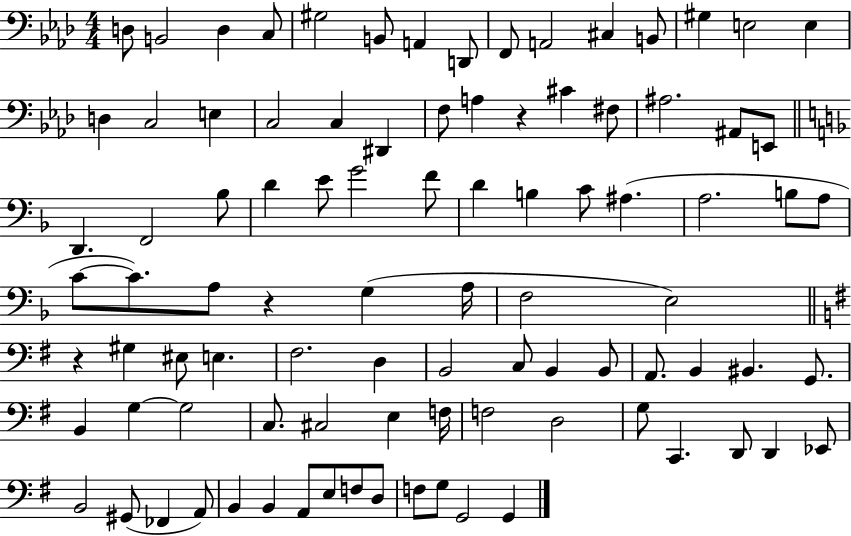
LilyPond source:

{
  \clef bass
  \numericTimeSignature
  \time 4/4
  \key aes \major
  d8 b,2 d4 c8 | gis2 b,8 a,4 d,8 | f,8 a,2 cis4 b,8 | gis4 e2 e4 | \break d4 c2 e4 | c2 c4 dis,4 | f8 a4 r4 cis'4 fis8 | ais2. ais,8 e,8 | \break \bar "||" \break \key d \minor d,4. f,2 bes8 | d'4 e'8 g'2 f'8 | d'4 b4 c'8 ais4.( | a2. b8 a8 | \break c'8~ c'8.) a8 r4 g4( a16 | f2 e2) | \bar "||" \break \key g \major r4 gis4 eis8 e4. | fis2. d4 | b,2 c8 b,4 b,8 | a,8. b,4 bis,4. g,8. | \break b,4 g4~ g2 | c8. cis2 e4 f16 | f2 d2 | g8 c,4. d,8 d,4 ees,8 | \break b,2 gis,8( fes,4 a,8) | b,4 b,4 a,8 e8 f8 d8 | f8 g8 g,2 g,4 | \bar "|."
}